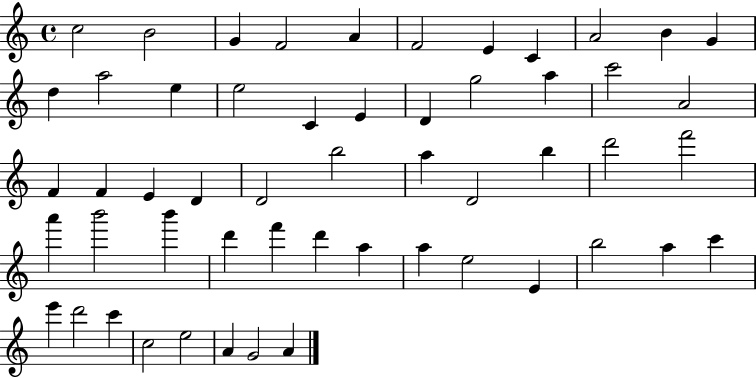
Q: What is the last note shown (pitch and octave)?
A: A4